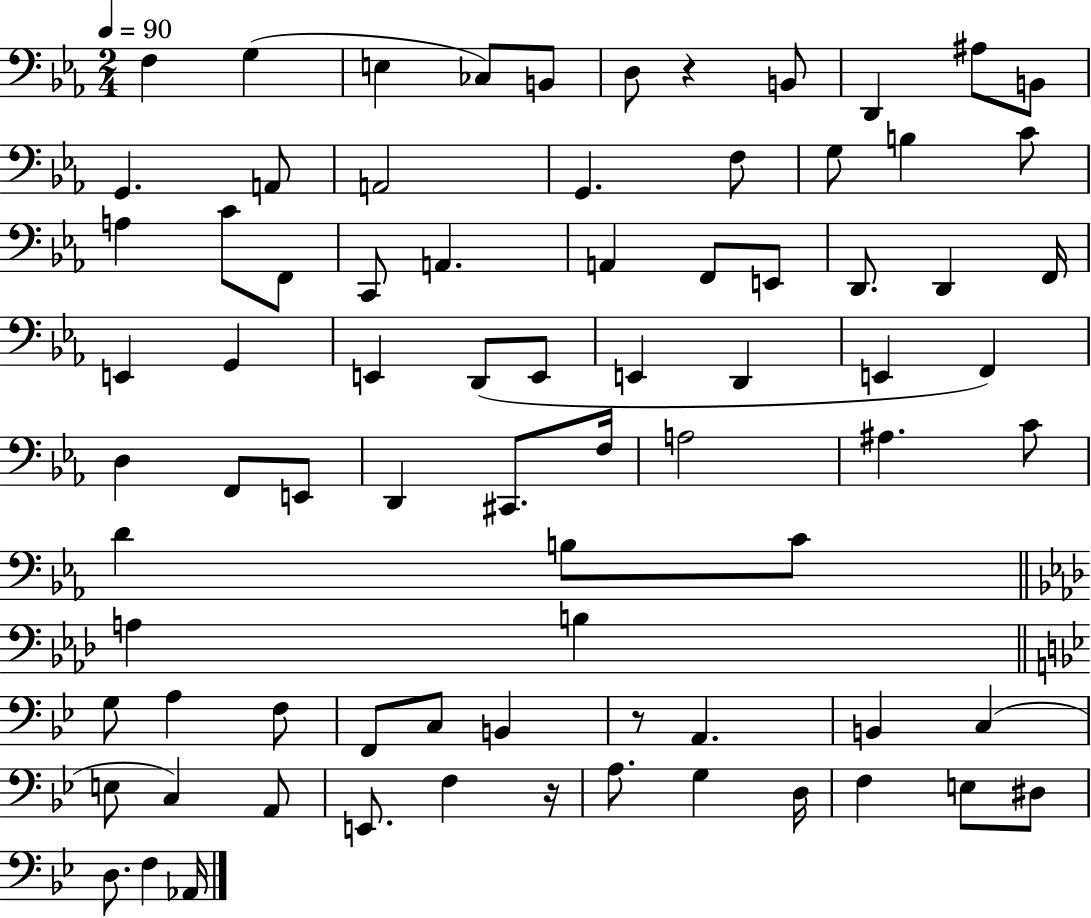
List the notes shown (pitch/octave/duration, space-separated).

F3/q G3/q E3/q Cb3/e B2/e D3/e R/q B2/e D2/q A#3/e B2/e G2/q. A2/e A2/h G2/q. F3/e G3/e B3/q C4/e A3/q C4/e F2/e C2/e A2/q. A2/q F2/e E2/e D2/e. D2/q F2/s E2/q G2/q E2/q D2/e E2/e E2/q D2/q E2/q F2/q D3/q F2/e E2/e D2/q C#2/e. F3/s A3/h A#3/q. C4/e D4/q B3/e C4/e A3/q B3/q G3/e A3/q F3/e F2/e C3/e B2/q R/e A2/q. B2/q C3/q E3/e C3/q A2/e E2/e. F3/q R/s A3/e. G3/q D3/s F3/q E3/e D#3/e D3/e. F3/q Ab2/s